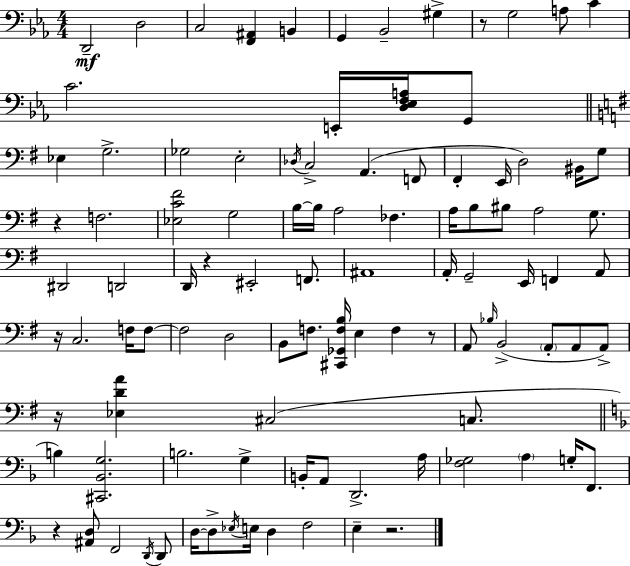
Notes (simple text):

D2/h D3/h C3/h [F2,A#2]/q B2/q G2/q Bb2/h G#3/q R/e G3/h A3/e C4/q C4/h. E2/s [D3,Eb3,F3,A3]/s G2/e Eb3/q G3/h. Gb3/h E3/h {Db3/s} C3/h A2/q. F2/e F#2/q E2/s D3/h B#2/s G3/e R/q F3/h. [Eb3,C4,F#4]/h G3/h B3/s B3/s A3/h Fb3/q. A3/s B3/e B#3/e A3/h G3/e. D#2/h D2/h D2/s R/q E#2/h F2/e. A#2/w A2/s G2/h E2/s F2/q A2/e R/s C3/h. F3/s F3/e F3/h D3/h B2/e F3/e. [C#2,Gb2,F3,B3]/s E3/q F3/q R/e A2/e {Bb3/s} B2/h A2/e A2/e A2/e R/s [Eb3,D4,A4]/q C#3/h C3/e. B3/q [C#2,Bb2,G3]/h. B3/h. G3/q B2/s A2/e D2/h. A3/s [F3,Gb3]/h A3/q G3/s F2/e. R/q [A#2,D3]/e F2/h {D2/s} D2/e D3/s D3/e {Eb3/s} E3/s D3/q F3/h E3/q R/h.